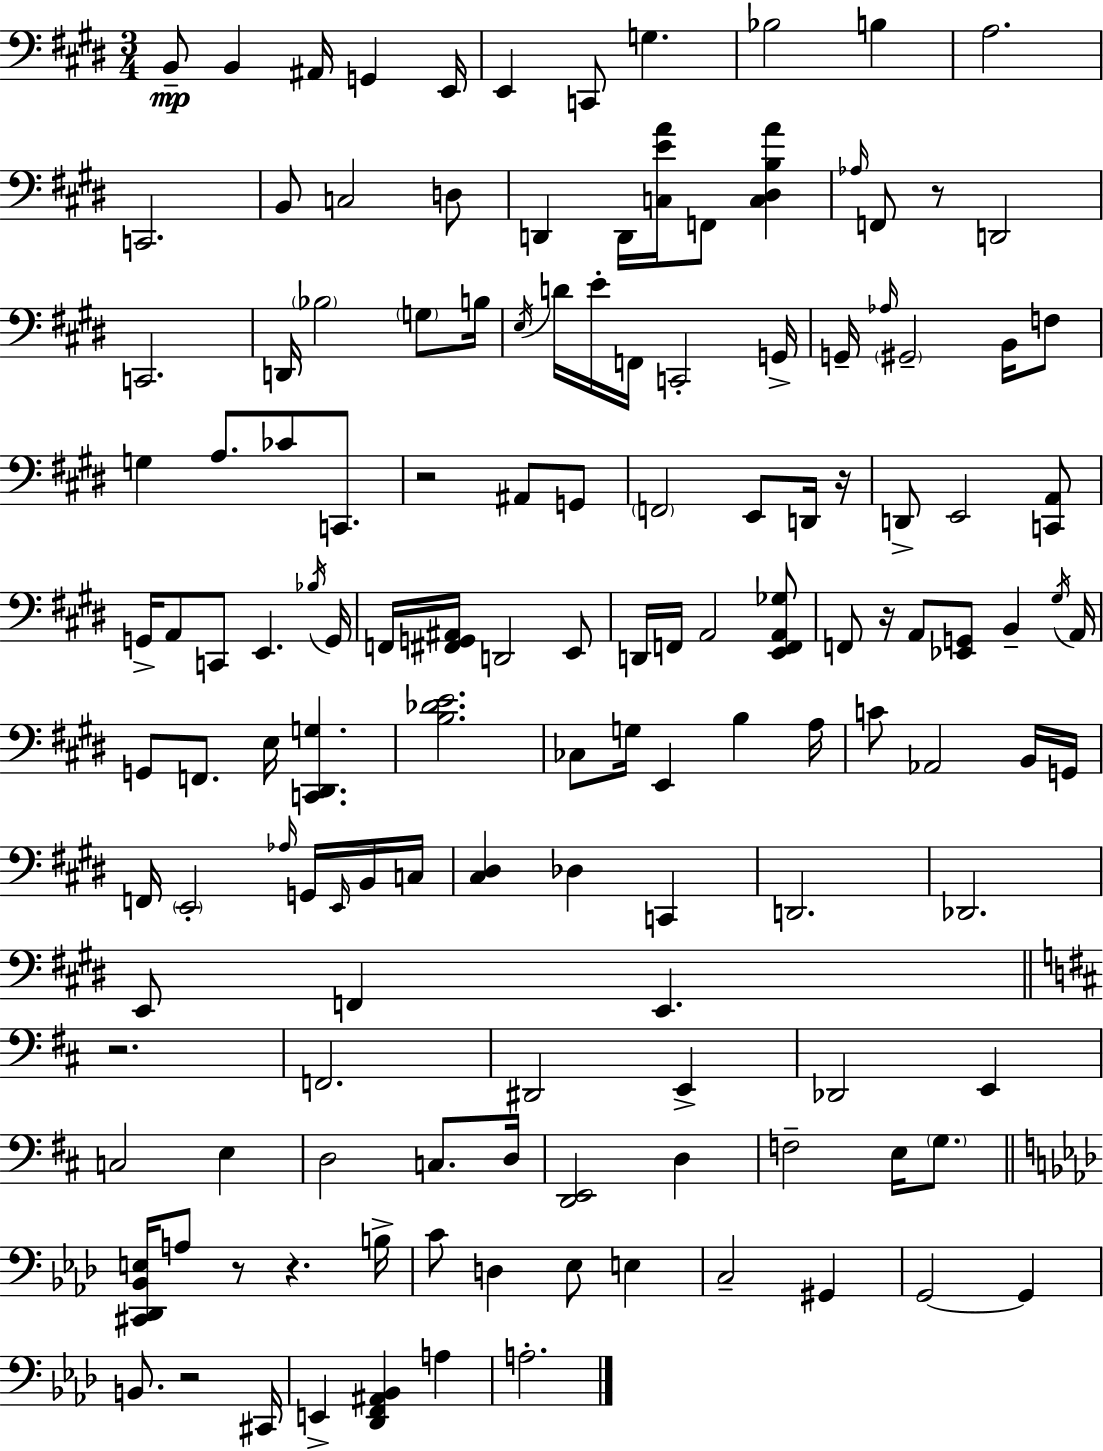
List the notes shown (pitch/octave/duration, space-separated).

B2/e B2/q A#2/s G2/q E2/s E2/q C2/e G3/q. Bb3/h B3/q A3/h. C2/h. B2/e C3/h D3/e D2/q D2/s [C3,E4,A4]/s F2/e [C3,D#3,B3,A4]/q {Ab3/s} F2/e R/e D2/h C2/h. D2/s Bb3/h G3/e B3/s {E3/s} D4/s E4/s F2/s C2/h G2/s G2/s {Ab3/s} G#2/h B2/s F3/e G3/q A3/e. Cb4/e C2/e. R/h A#2/e G2/e F2/h E2/e D2/s R/s D2/e E2/h [C2,A2]/e G2/s A2/e C2/e E2/q. {Bb3/s} G2/s F2/s [F#2,G2,A#2]/s D2/h E2/e D2/s F2/s A2/h [E2,F2,A2,Gb3]/e F2/e R/s A2/e [Eb2,G2]/e B2/q {G#3/s} A2/s G2/e F2/e. E3/s [C2,D#2,G3]/q. [B3,Db4,E4]/h. Cb3/e G3/s E2/q B3/q A3/s C4/e Ab2/h B2/s G2/s F2/s E2/h {Ab3/s} G2/s {E2/s} B2/s C3/s [C#3,D#3]/q Db3/q C2/q D2/h. Db2/h. E2/e F2/q E2/q. R/h. F2/h. D#2/h E2/q Db2/h E2/q C3/h E3/q D3/h C3/e. D3/s [D2,E2]/h D3/q F3/h E3/s G3/e. [C#2,Db2,Bb2,E3]/s A3/e R/e R/q. B3/s C4/e D3/q Eb3/e E3/q C3/h G#2/q G2/h G2/q B2/e. R/h C#2/s E2/q [Db2,F2,A#2,Bb2]/q A3/q A3/h.